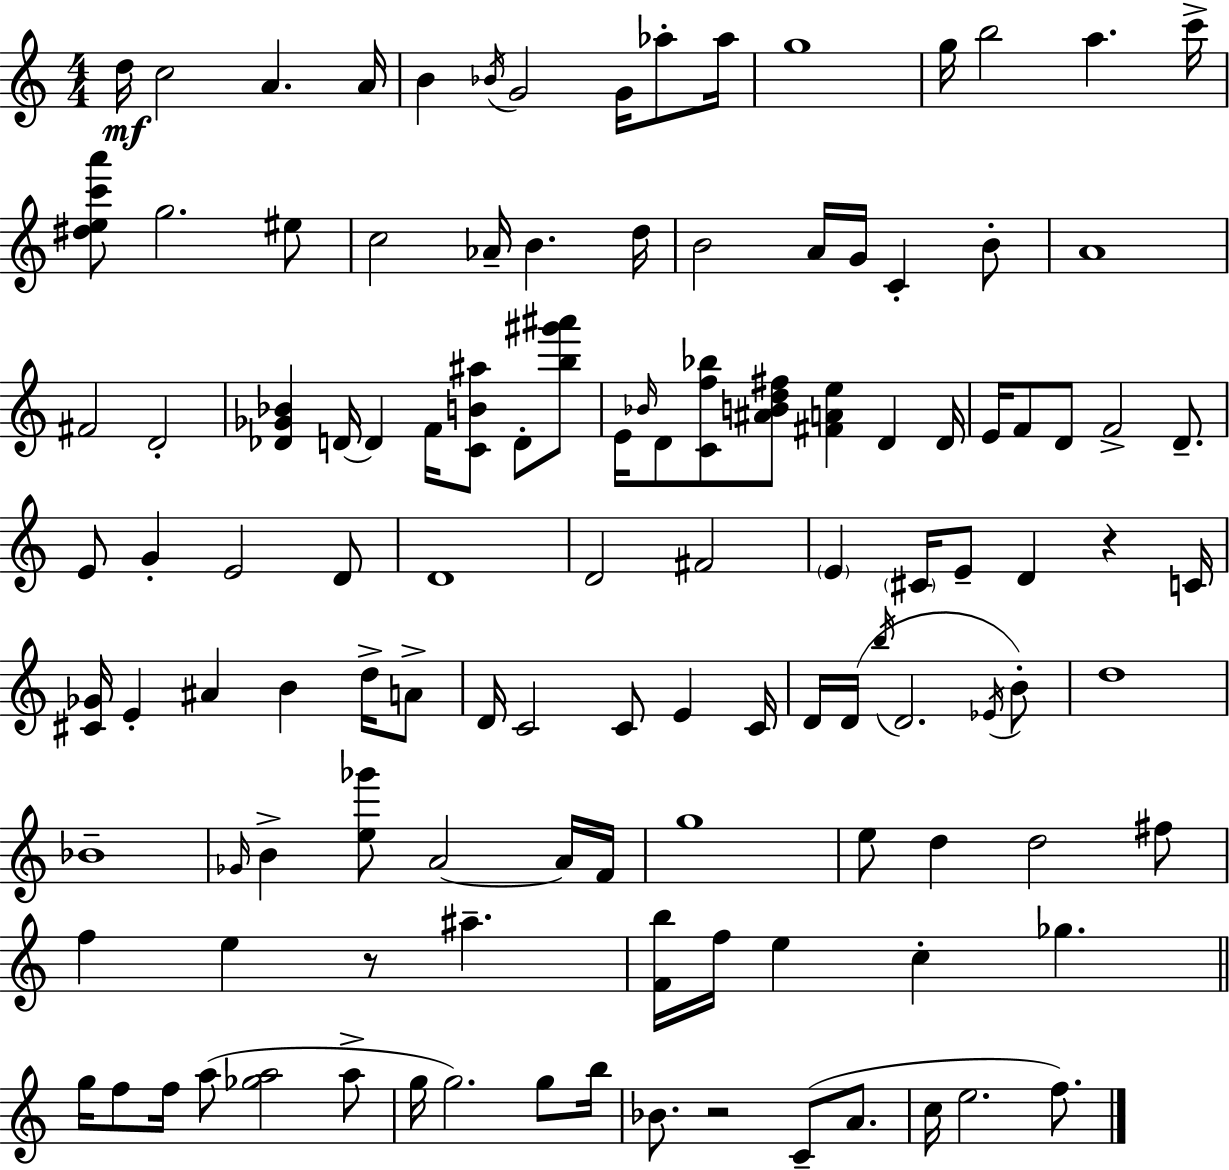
{
  \clef treble
  \numericTimeSignature
  \time 4/4
  \key c \major
  d''16\mf c''2 a'4. a'16 | b'4 \acciaccatura { bes'16 } g'2 g'16 aes''8-. aes''16 | g''1 | g''16 b''2 a''4. c'''16-> | \break <dis'' e'' c''' a'''>8 g''2. eis''8 | c''2 aes'16-- b'4. d''16 | b'2 a'16 g'16 c'4-. b'8-. | a'1 | \break fis'2 d'2-. | <des' ges' bes'>4 d'16~ d'4 f'16 <c' b' ais''>8 d'8-. <b'' gis''' ais'''>8 | e'16 \grace { bes'16 } d'8 <c' f'' bes''>8 <ais' b' d'' fis''>8 <fis' a' e''>4 d'4 d'16 | e'16 f'8 d'8 f'2-> d'8.-- | \break e'8 g'4-. e'2 d'8 | d'1 | d'2 fis'2 | \parenthesize e'4 \parenthesize cis'16 e'8-- d'4 r4 c'16 | \break <cis' ges'>16 e'4-. ais'4 b'4 d''16-> a'8-> | d'16 c'2 c'8 e'4 c'16 | d'16 d'16( \acciaccatura { b''16 } d'2. \acciaccatura { ees'16 }) b'8-. | d''1 | \break bes'1-- | \grace { ges'16 } b'4-> <e'' ges'''>8 a'2~ a'16 f'16 | g''1 | e''8 d''4 d''2 fis''8 | \break f''4 e''4 r8 ais''4.-- | <f' b''>16 f''16 e''4 c''4-. ges''4. | \bar "||" \break \key a \minor g''16 f''8 f''16 a''8( <ges'' a''>2 a''8-> | g''16 g''2.) g''8 b''16 | bes'8. r2 c'8--( a'8. | c''16 e''2. f''8.) | \break \bar "|."
}